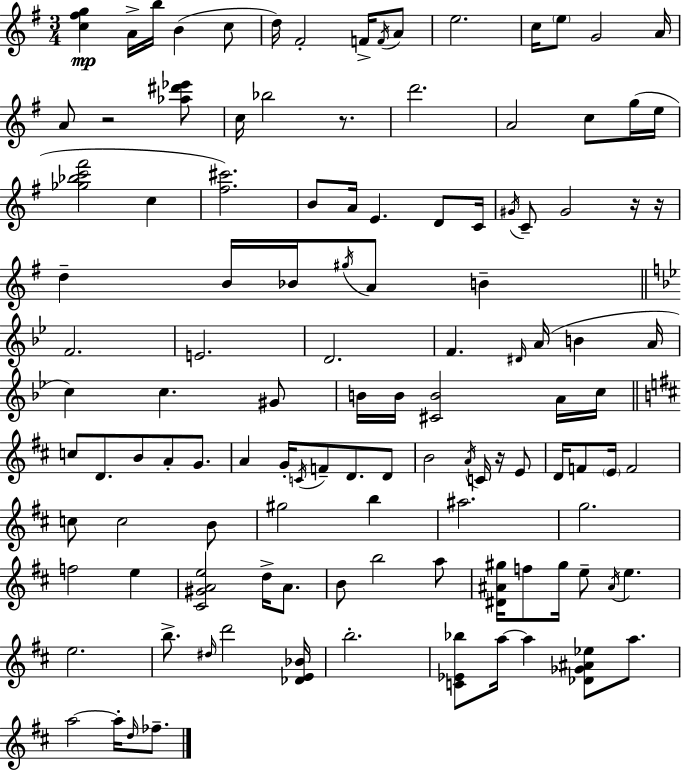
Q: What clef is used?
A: treble